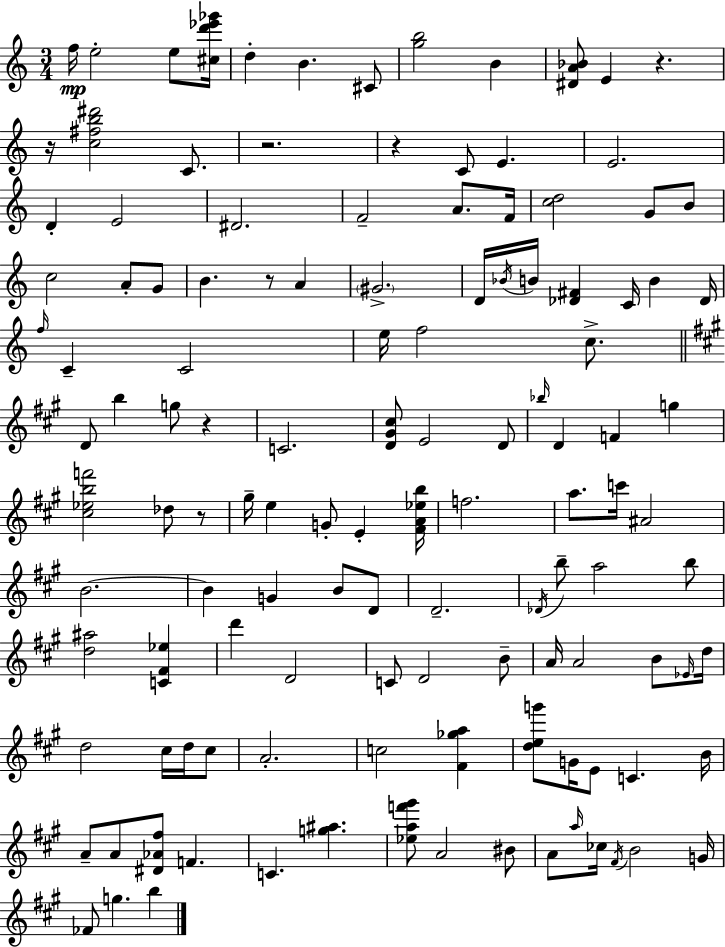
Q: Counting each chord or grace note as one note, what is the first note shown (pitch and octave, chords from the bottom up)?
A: F5